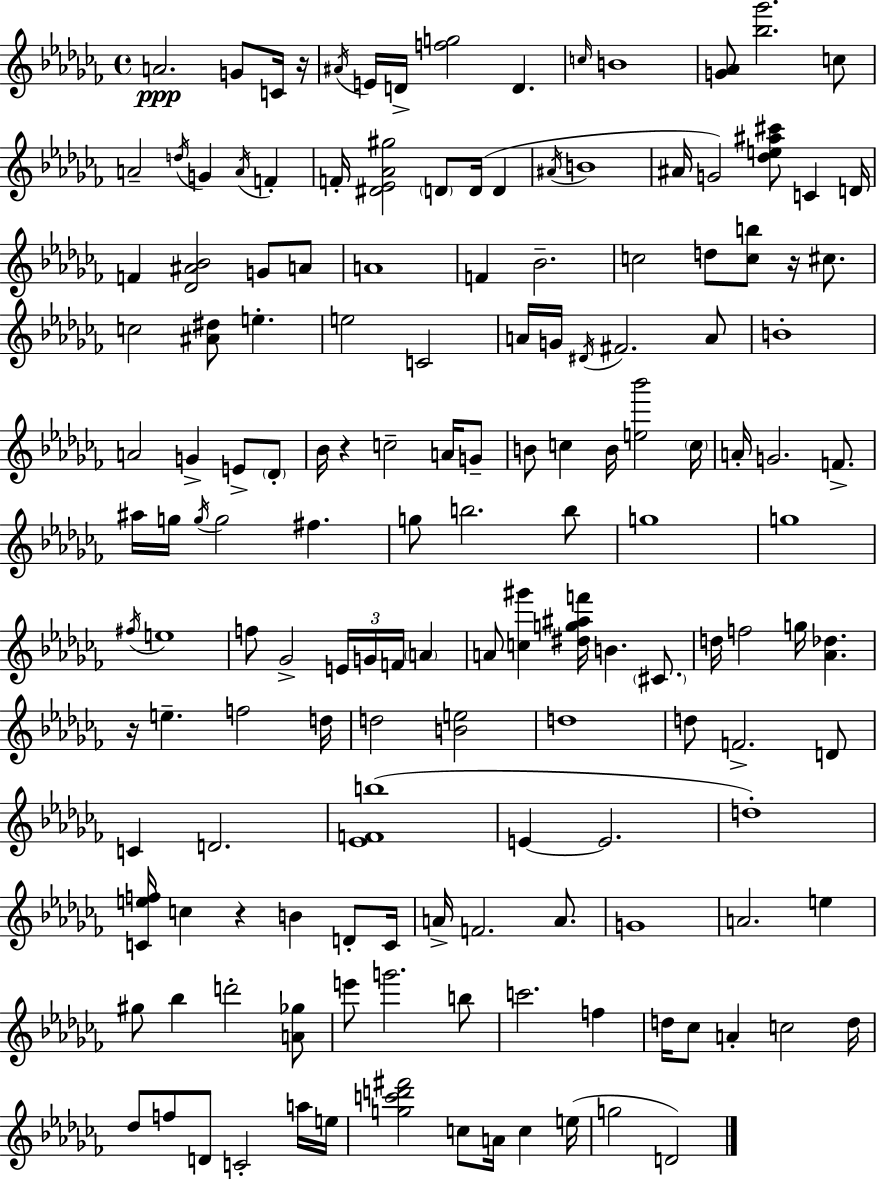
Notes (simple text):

A4/h. G4/e C4/s R/s {A#4/s} E4/s D4/s [F5,G5]/h D4/q. {C5/s} B4/w [G4,Ab4]/e [Bb5,Gb6]/h. C5/e A4/h {D5/s} G4/q {A4/s} F4/q F4/s [D#4,Eb4,Ab4,G#5]/h D4/e D4/s D4/q {A#4/s} B4/w A#4/s G4/h [Db5,E5,A#5,C#6]/e C4/q D4/s F4/q [Db4,A#4,Bb4]/h G4/e A4/e A4/w F4/q Bb4/h. C5/h D5/e [C5,B5]/e R/s C#5/e. C5/h [A#4,D#5]/e E5/q. E5/h C4/h A4/s G4/s {D#4/s} F#4/h. A4/e B4/w A4/h G4/q E4/e Db4/e Bb4/s R/q C5/h A4/s G4/e B4/e C5/q B4/s [E5,Bb6]/h C5/s A4/s G4/h. F4/e. A#5/s G5/s {G5/s} G5/h F#5/q. G5/e B5/h. B5/e G5/w G5/w {F#5/s} E5/w F5/e Gb4/h 3(E4/s G4/s F4/s) A4/q A4/e [C5,G#6]/q [D#5,G5,A#5,F6]/s B4/q. C#4/e. D5/s F5/h G5/s [Ab4,Db5]/q. R/s E5/q. F5/h D5/s D5/h [B4,E5]/h D5/w D5/e F4/h. D4/e C4/q D4/h. [Eb4,F4,B5]/w E4/q E4/h. D5/w [C4,E5,F5]/s C5/q R/q B4/q D4/e C4/s A4/s F4/h. A4/e. G4/w A4/h. E5/q G#5/e Bb5/q D6/h [A4,Gb5]/e E6/e G6/h. B5/e C6/h. F5/q D5/s Cb5/e A4/q C5/h D5/s Db5/e F5/e D4/e C4/h A5/s E5/s [G5,C6,D6,F#6]/h C5/e A4/s C5/q E5/s G5/h D4/h